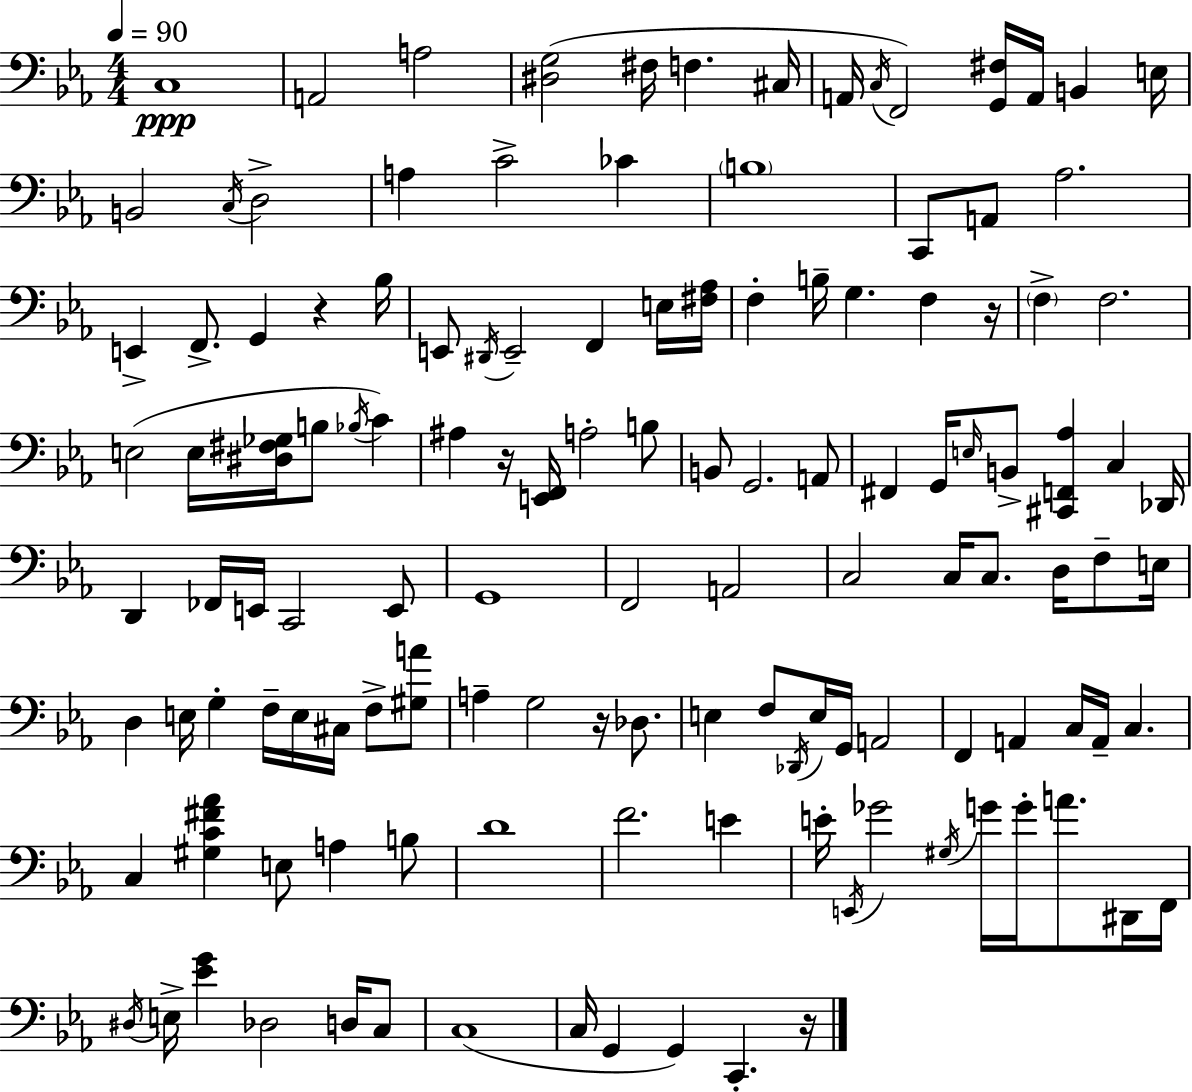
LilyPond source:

{
  \clef bass
  \numericTimeSignature
  \time 4/4
  \key c \minor
  \tempo 4 = 90
  c1\ppp | a,2 a2 | <dis g>2( fis16 f4. cis16 | a,16 \acciaccatura { c16 }) f,2 <g, fis>16 a,16 b,4 e16 | \break b,2 \acciaccatura { c16 } d2-> | a4 c'2-> ces'4 | \parenthesize b1 | c,8 a,8 aes2. | \break e,4-> f,8.-> g,4 r4 bes16 | e,8 \acciaccatura { dis,16 } e,2-- f,4 e16 <fis aes>16 | f4-. b16-- g4. f4 r16 | \parenthesize f4-> f2. | \break e2( e16 <dis fis ges>16 b8 \acciaccatura { bes16 } c'4) | ais4 r16 <e, f,>16 a2-. b8 | b,8 g,2. a,8 | fis,4 g,16 \grace { e16 } b,8-> <cis, f, aes>4 c4 des,16 | \break d,4 fes,16 e,16 c,2 e,8 | g,1 | f,2 a,2 | c2 c16 c8. d16 f8-- e16 | \break d4 e16 g4-. f16-- e16 cis16 f8-> <gis a'>8 | a4-- g2 r16 des8. | e4 f8 \acciaccatura { des,16 } e16 g,16 a,2 | f,4 a,4 c16 a,16-- c4. | \break c4 <gis c' fis' aes'>4 e8 a4 b8 | d'1 | f'2. e'4 | e'16-. \acciaccatura { e,16 } ges'2 \acciaccatura { gis16 } g'16 g'16-. a'8. dis,16 f,16 | \break \acciaccatura { dis16 } e16-> <ees' g'>4 des2 d16 c8 | c1( | c16 g,4 g,4) c,4.-. r16 | \bar "|."
}